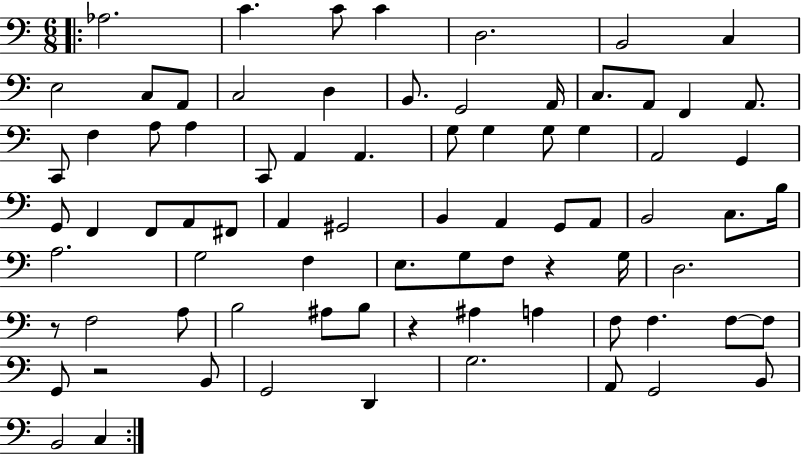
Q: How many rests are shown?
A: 4